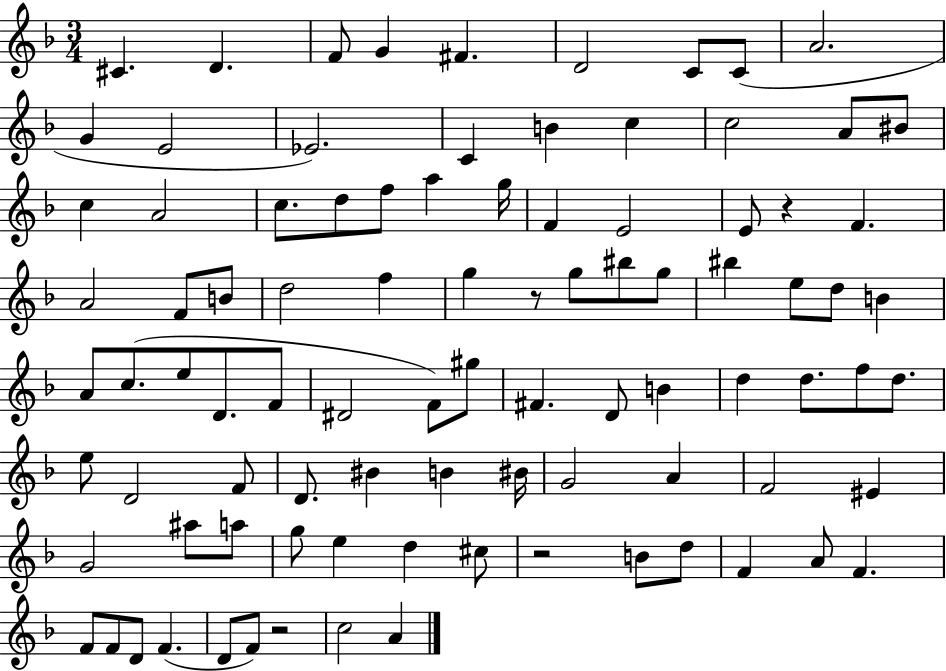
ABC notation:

X:1
T:
M:3/4
L:1/8
K:F
^C3 D3 | F G2 ^F3 | D4 C (C | A6 |
G2 E4 | _E6) | C2 =B2 c2 | c4 A ^B |
c2 A4 | c3/2 d f a2 g/2 | F2 E4 | E z2 F3 |
A4 F =B | d4 f2 | g2 z g ^b g | ^b2 e d =B2 |
A (c3/2 e D3/2 F | ^D4 F) ^g | ^F3 D =B2 | d2 d3/2 f d3/2 |
e D4 F | D3/2 ^B2 =B2 ^B/2 | G4 A2 | F4 ^E2 |
G4 ^a =a | g e2 d2 ^c | z4 =B d | F2 A F3 |
F F D (F3 | D F) z4 | c4 A2 |]